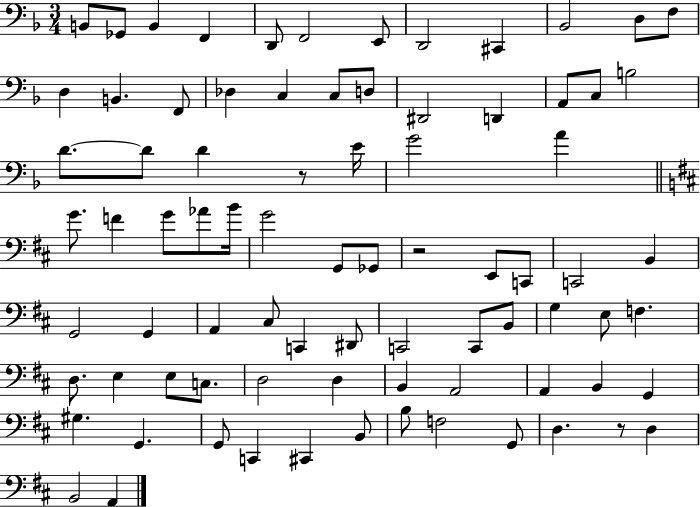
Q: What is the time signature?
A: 3/4